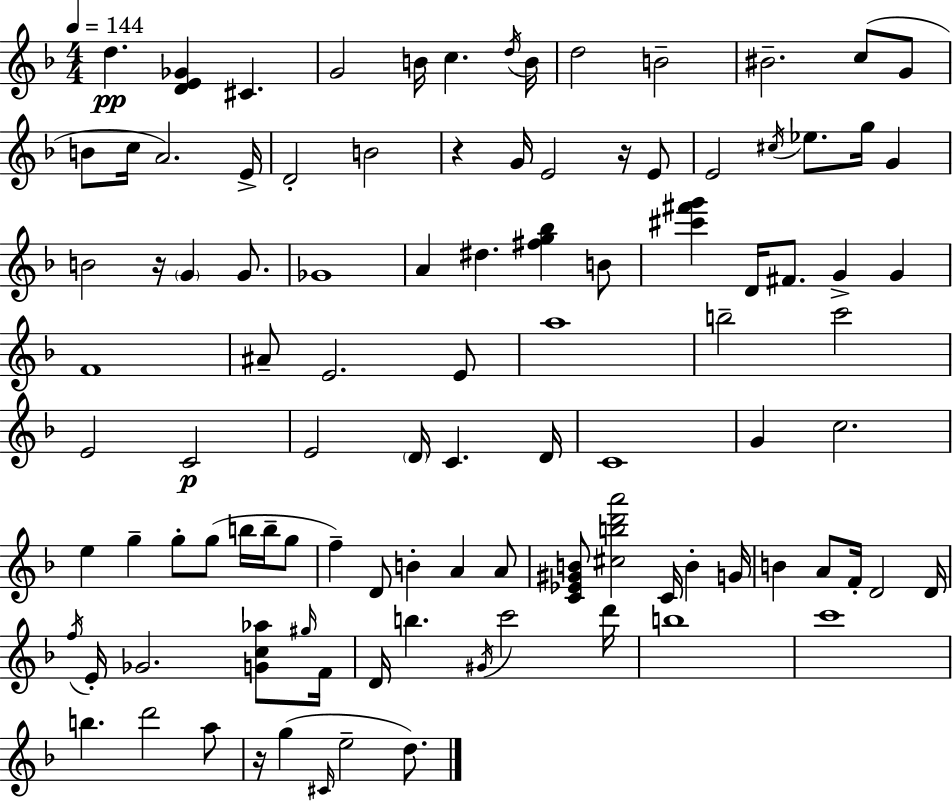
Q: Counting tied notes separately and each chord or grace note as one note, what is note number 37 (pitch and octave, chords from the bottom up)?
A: D4